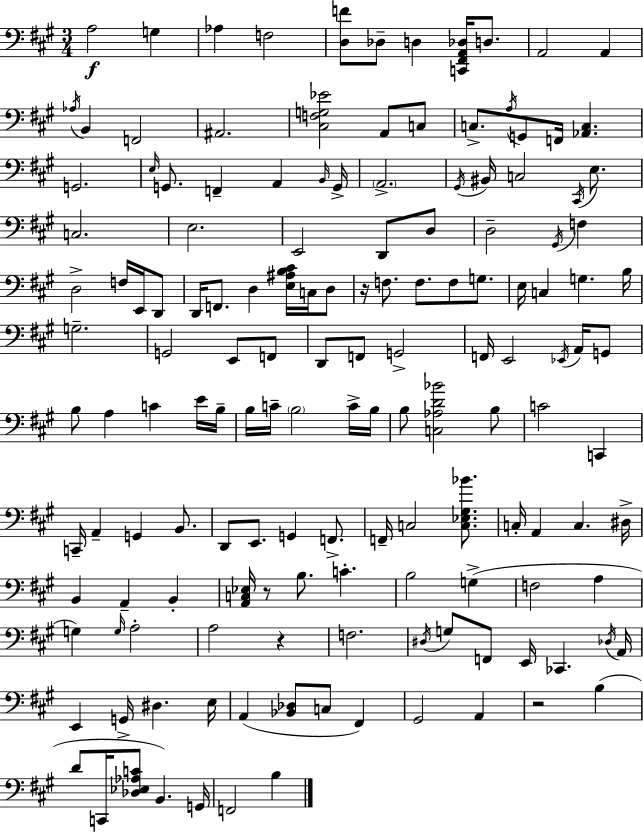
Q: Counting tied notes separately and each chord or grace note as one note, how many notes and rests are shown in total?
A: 148